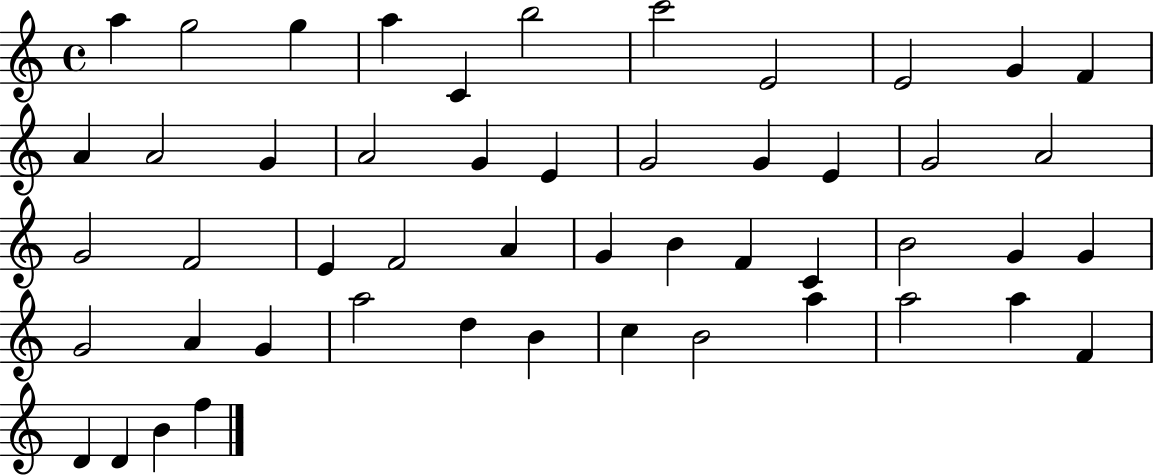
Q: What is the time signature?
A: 4/4